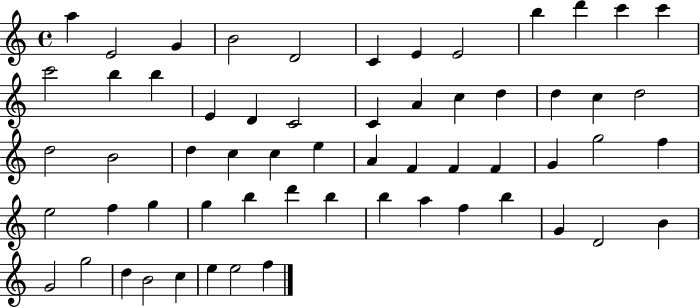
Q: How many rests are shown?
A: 0